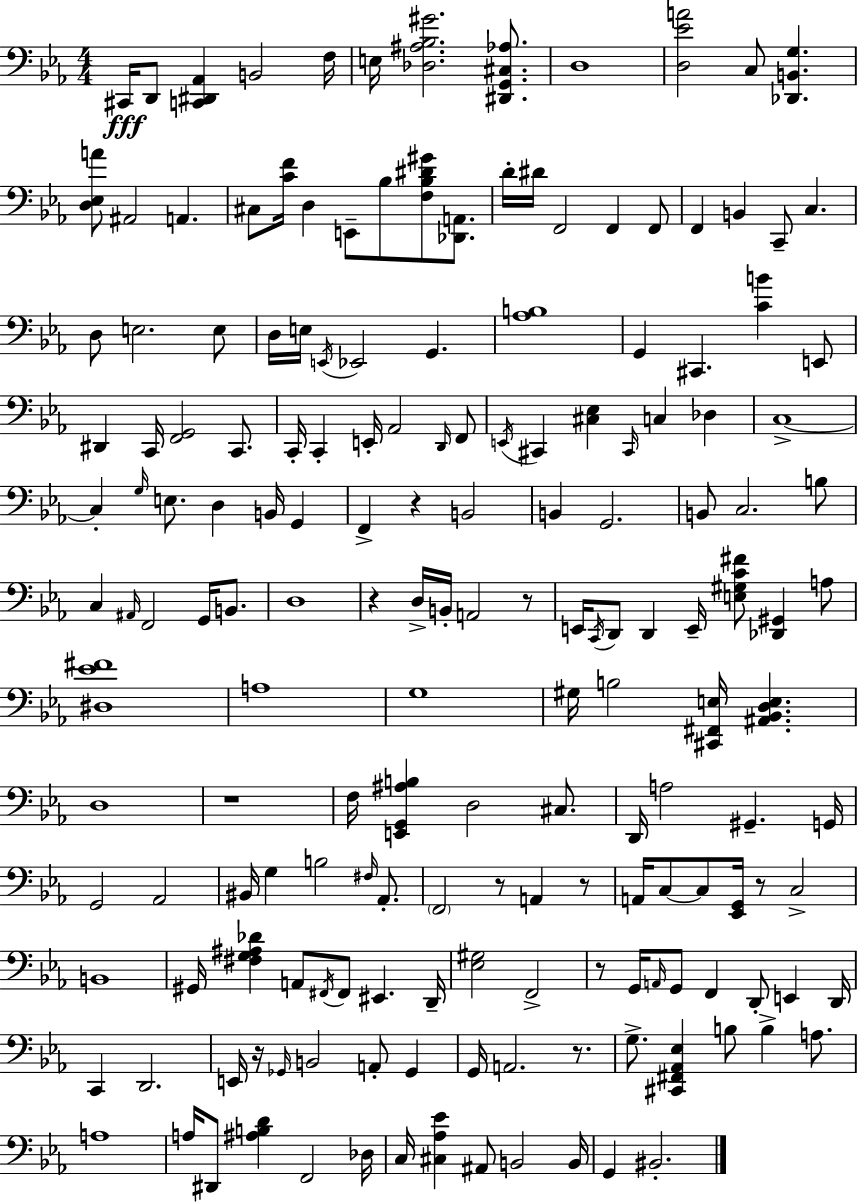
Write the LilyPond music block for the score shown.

{
  \clef bass
  \numericTimeSignature
  \time 4/4
  \key ees \major
  cis,16\fff d,8 <c, dis, aes,>4 b,2 f16 | e16 <des ais bes gis'>2. <dis, g, cis aes>8. | d1 | <d ees' a'>2 c8 <des, b, g>4. | \break <d ees a'>8 ais,2 a,4. | cis8 <c' f'>16 d4 e,8-- bes8 <f bes dis' gis'>8 <des, a,>8. | d'16-. dis'16 f,2 f,4 f,8 | f,4 b,4 c,8-- c4. | \break d8 e2. e8 | d16 e16 \acciaccatura { e,16 } ees,2 g,4. | <aes b>1 | g,4 cis,4. <c' b'>4 e,8 | \break dis,4 c,16 <f, g,>2 c,8. | c,16-. c,4-. e,16-. aes,2 \grace { d,16 } f,8 | \acciaccatura { e,16 } cis,4 <cis ees>4 \grace { cis,16 } c4 des4 | c1->~ | \break c4-. \grace { g16 } e8. d4 b,16 g,4 | f,4-> r4 b,2 | b,4 g,2. | b,8 c2. b8 | \break c4 \grace { ais,16 } f,2 g,16 b,8. | d1 | r4 d16-> b,16-. a,2 r8 | e,16 \acciaccatura { c,16 } d,8 d,4 e,16-- <e gis c' fis'>8 <des, gis,>4 a8 | \break <dis ees' fis'>1 | a1 | g1 | gis16 b2 <cis, fis, e>16 <ais, bes, d e>4. | \break d1 | r1 | f16 <e, g, ais b>4 d2 cis8. | d,16 a2 gis,4.-- g,16 | \break g,2 aes,2 | bis,16 g4 b2 \grace { fis16 } aes,8.-. | \parenthesize f,2 r8 a,4 r8 | a,16 c8~ c8 <ees, g,>16 r8 c2-> | \break b,1 | gis,16 <fis g ais des'>4 a,8 \acciaccatura { fis,16 } fis,8 eis,4. d,16-- | <ees gis>2 f,2-> | r8 g,16 \grace { a,16 } g,8 f,4 d,8-. e,4 d,16 | \break c,4 d,2. | e,16 r16 \grace { ges,16 } b,2 a,8-. ges,4 | g,16 a,2. r8. | g8.-> <cis, fis, aes, ees>4 b8 b4-> a8. | \break a1 | a16 dis,8 <ais b d'>4 f,2 des16 | c16 <cis aes ees'>4 ais,8 b,2 b,16 | g,4 bis,2.-. | \break \bar "|."
}